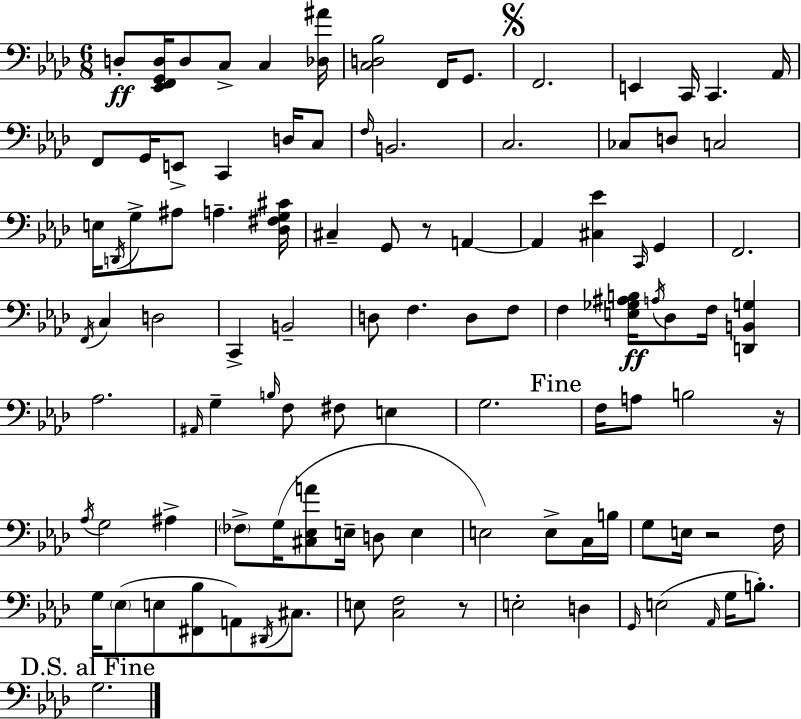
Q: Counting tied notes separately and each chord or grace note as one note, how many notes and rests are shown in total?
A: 103